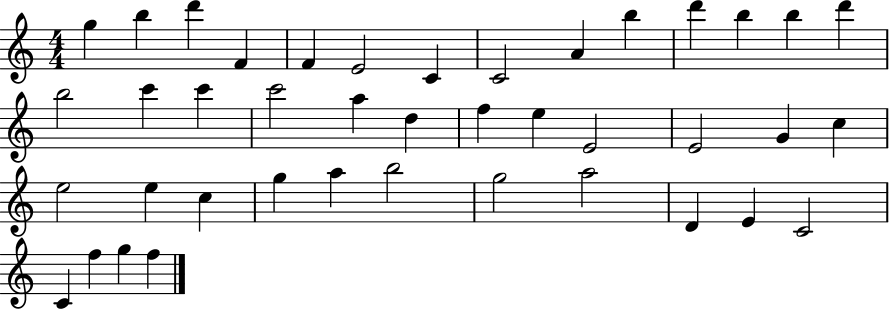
{
  \clef treble
  \numericTimeSignature
  \time 4/4
  \key c \major
  g''4 b''4 d'''4 f'4 | f'4 e'2 c'4 | c'2 a'4 b''4 | d'''4 b''4 b''4 d'''4 | \break b''2 c'''4 c'''4 | c'''2 a''4 d''4 | f''4 e''4 e'2 | e'2 g'4 c''4 | \break e''2 e''4 c''4 | g''4 a''4 b''2 | g''2 a''2 | d'4 e'4 c'2 | \break c'4 f''4 g''4 f''4 | \bar "|."
}